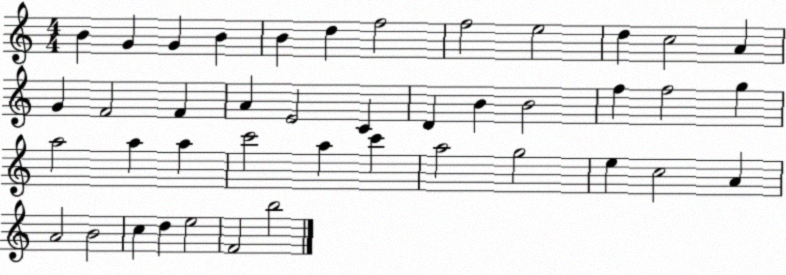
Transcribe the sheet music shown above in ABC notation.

X:1
T:
M:4/4
L:1/8
K:C
B2 G2 G2 B2 | B2 d2 f4 | f4 e4 | d2 c4 A2 |
G2 F4 F2 | A2 E4 C2 | D2 B2 B4 | f2 f4 g2 |
a4 a2 a2 | c'4 a2 c'2 | a4 g4 | e2 c4 A2 |
A4 B4 | c2 d2 e4 | F4 b4 |]